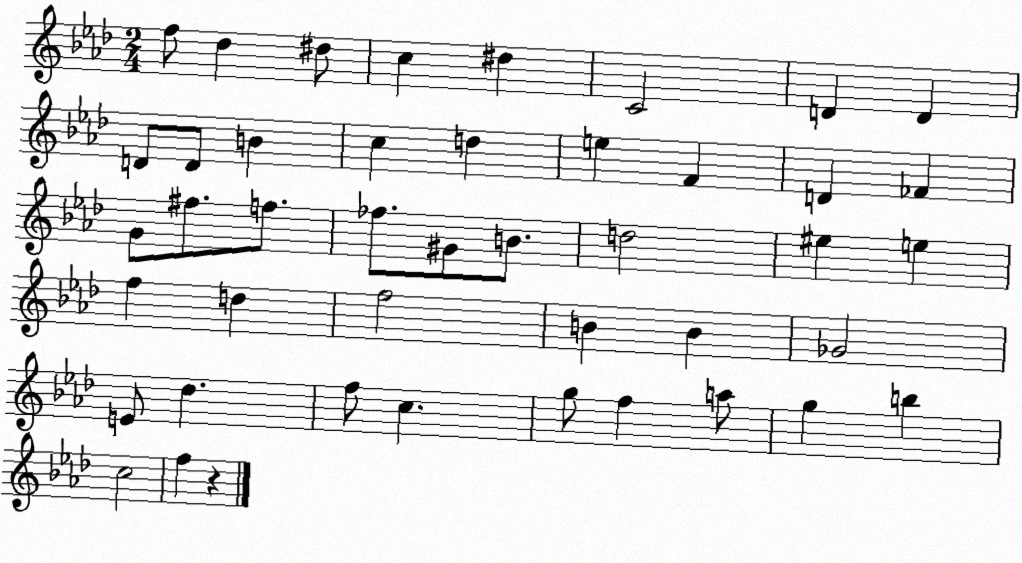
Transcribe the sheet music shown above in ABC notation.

X:1
T:
M:2/4
L:1/8
K:Ab
f d2 ^d | c2 ^d2 | C4 | =D2 =D2 |
=D =D =B2 | c2 =d2 | =e2 F2 | =D2 _F2 |
G ^f3/2 =f3/2 | _f3/2 ^G =B3/2 | =d4 | ^e2 =e2 |
f2 =d2 | f4 | =B2 =B2 | _G4 |
=E d3 | f c3 | g f2 =a | g2 =b2 |
c4 | f2 z2 |]